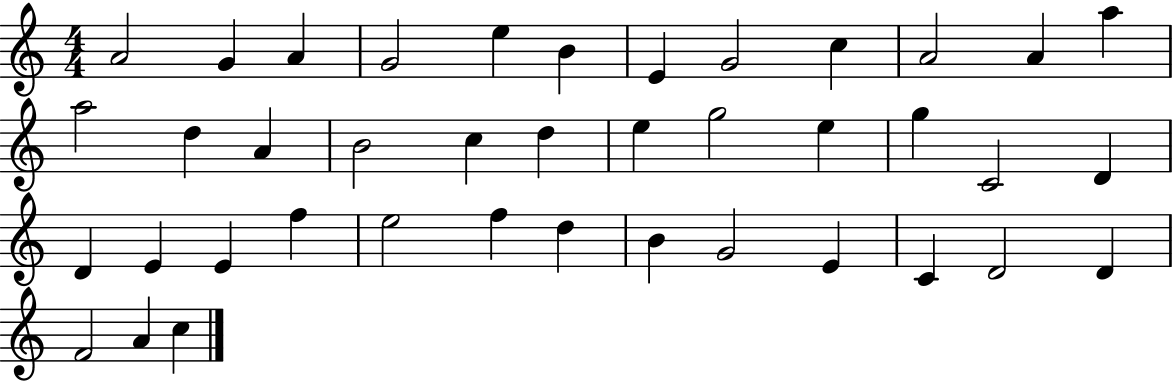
X:1
T:
M:4/4
L:1/8
K:C
A4 G2 A2 | G4 e2 B2 | E2 G4 c2 | A4 A2 a2 |
a4 d2 A2 | B4 c2 d2 | e2 g4 e2 | g2 C4 D2 |
D2 E2 E2 f2 | e4 f2 d2 | B2 G4 E2 | C2 D4 D2 |
F4 A2 c2 |]